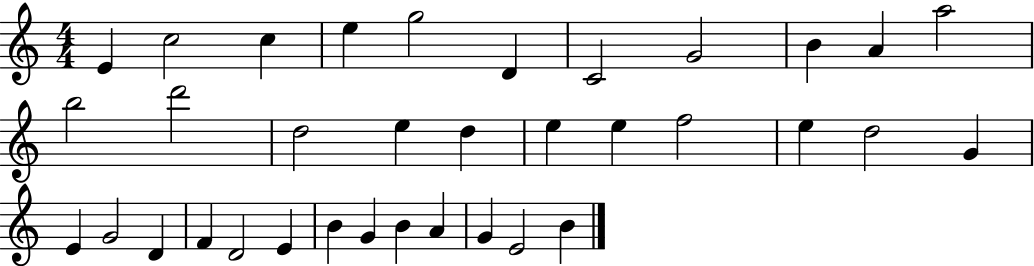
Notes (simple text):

E4/q C5/h C5/q E5/q G5/h D4/q C4/h G4/h B4/q A4/q A5/h B5/h D6/h D5/h E5/q D5/q E5/q E5/q F5/h E5/q D5/h G4/q E4/q G4/h D4/q F4/q D4/h E4/q B4/q G4/q B4/q A4/q G4/q E4/h B4/q